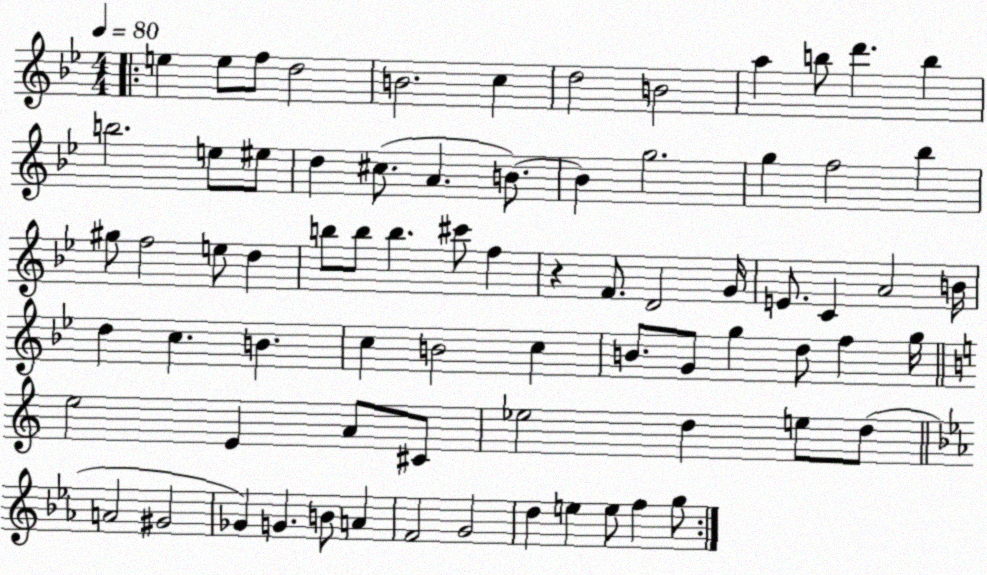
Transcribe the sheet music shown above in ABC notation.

X:1
T:
M:4/4
L:1/8
Q:1/4=80
K:Bb
|: =e2 =e f d4 | =B6 c2 | d4 =B4 | a2 =b d'3 =b2 |
=b6 =e ^e | d2 (^c3/2 A3 =B3/2-) | =B2 g6 | g2 f4 b2 |
^g f4 =e d2 | =b =b =b3 ^c' f2 | z2 F3/2 D4 G/2 | =E3/2 C2 A4 =B/2 |
d2 c3 =B3 | c2 =B4 c2 | =B3/2 G g2 d f2 g/2 ||
K:C
e4 E2 A ^C | _e4 d2 =e (d ||
K:Eb
=A4 ^G4 | _G2) =G3 =B =A2 | F4 G4 | d2 =e2 =e f2 g :|